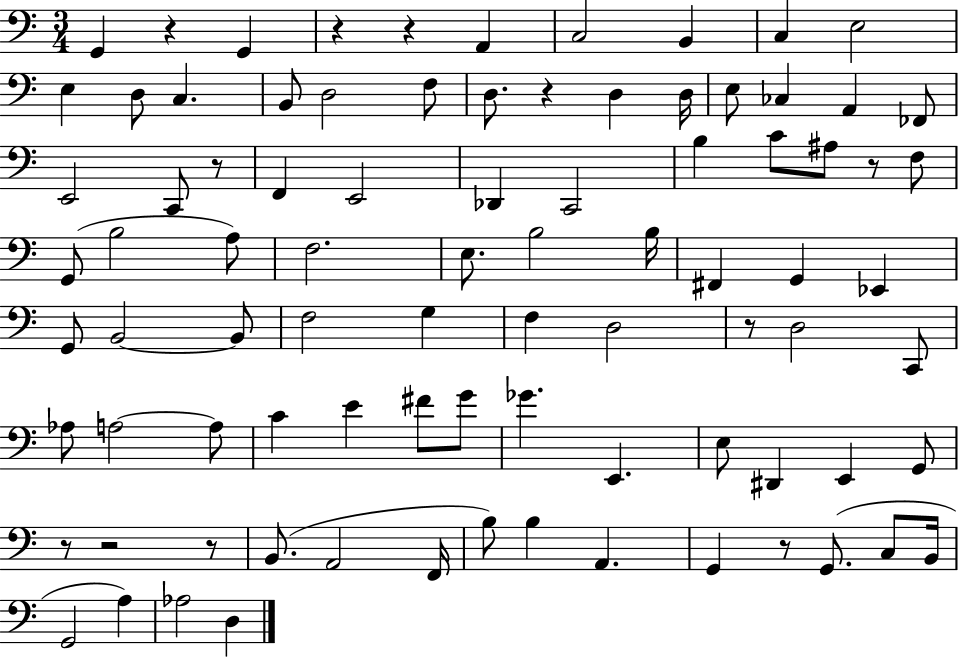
X:1
T:
M:3/4
L:1/8
K:C clef=bass
G,,2 z2 G,,2 | z2 z2 A,,2 | C,4 B,,2 | C,2 E,4 |
E,2 D, C,3 | B,, D,4 F, | D,3/2 z2 D,2 D,/2 | E, _C,2 A,,2 _F,, |
E,,4 C,, z | F,,2 E,,4 | _D,,2 C,,4 | B,2 C ^A, z F, |
(G,, B,4 A,) | F,6 | E,3/2 B,4 B,/2 | ^F,,2 G,,2 _E,,2 |
G,, B,,4- B,, | F,4 G,2 | F,2 D,4 | z D,4 C,, |
_A, =A,4- =A, | C2 E2 ^F G | _G3 E,,3 | E, ^D,,2 E,,2 G,, |
z z4 z | (B,,3/2 A,,4 F,,/2 | B,) B,2 A,,3 | G,,2 z (G,,3/2 C, B,,/2 |
G,,4 A,2) | _A,4 D,2 |]